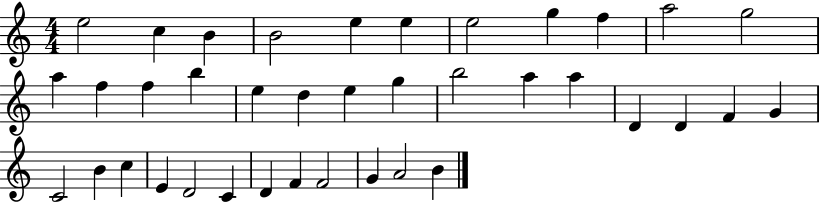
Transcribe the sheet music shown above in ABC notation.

X:1
T:
M:4/4
L:1/8
K:C
e4 c2 B2 | B4 e2 e2 | e4 g2 f2 | a4 g4 |
a2 f2 f2 b2 | e2 d2 e2 g2 | b4 a2 a2 | D2 D2 F2 G2 |
C4 B2 c2 | E2 D4 C2 | D2 F2 F4 | G2 A4 B2 |]